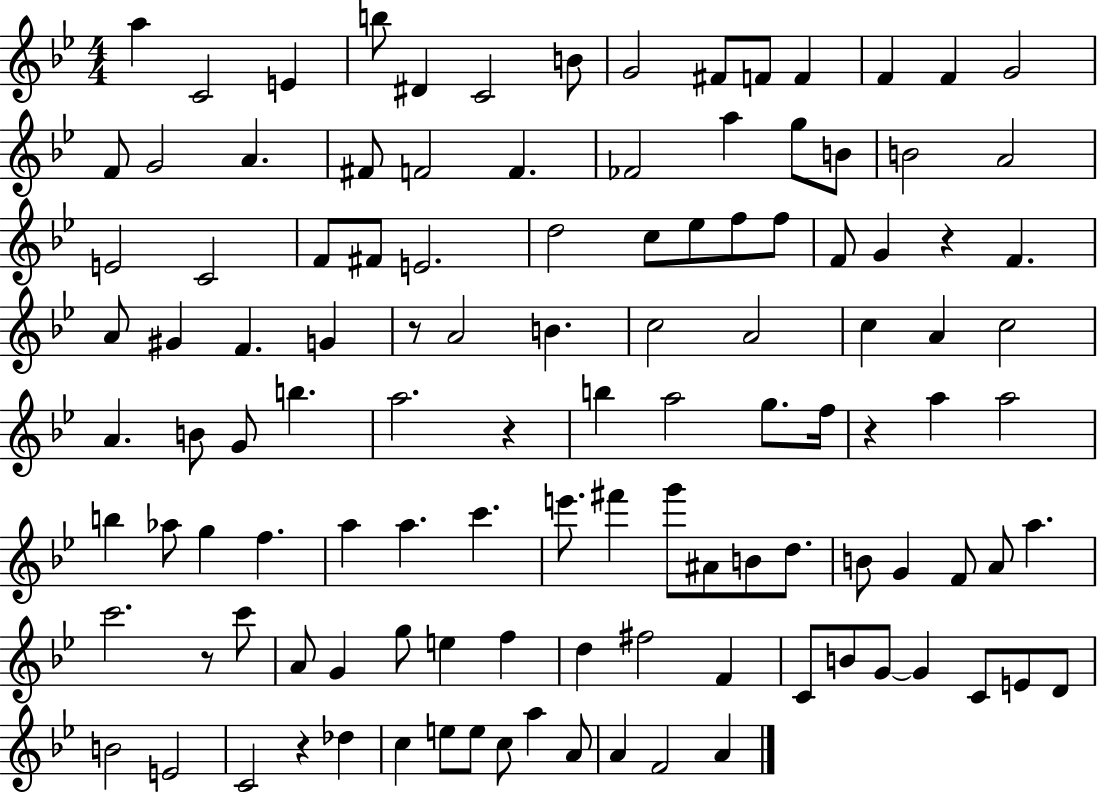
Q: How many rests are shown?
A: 6